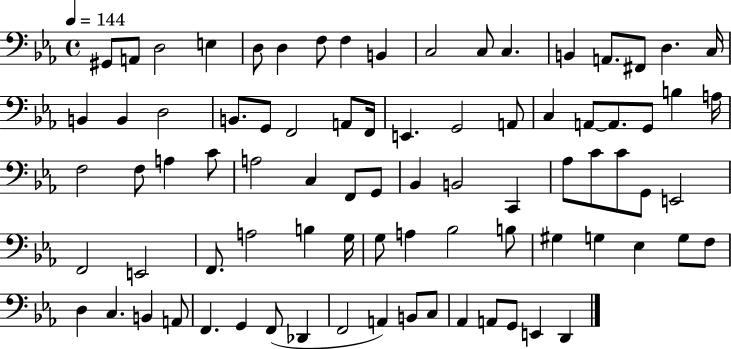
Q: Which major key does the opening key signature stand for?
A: Eb major